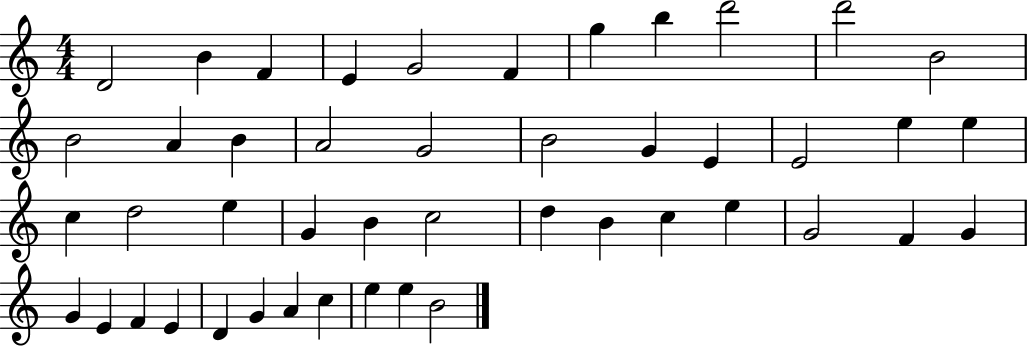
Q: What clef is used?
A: treble